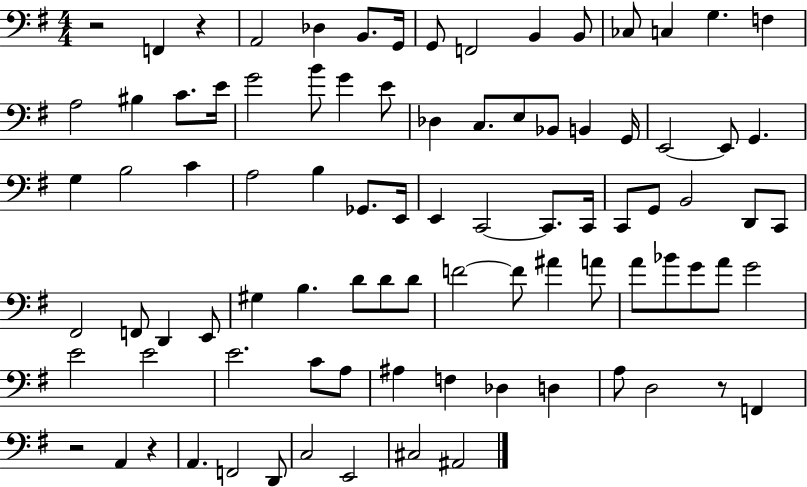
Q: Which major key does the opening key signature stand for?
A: G major